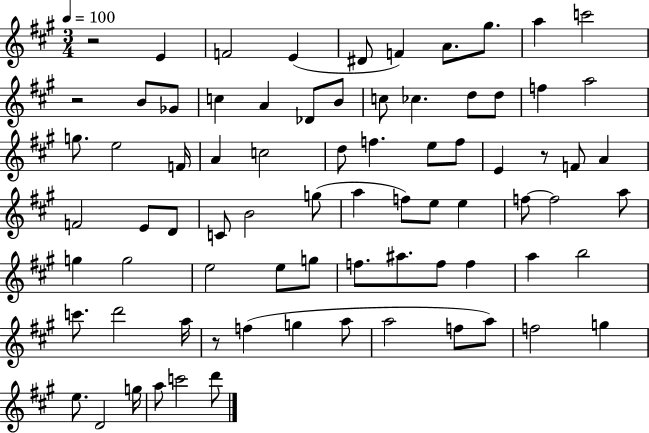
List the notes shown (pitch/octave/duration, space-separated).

R/h E4/q F4/h E4/q D#4/e F4/q A4/e. G#5/e. A5/q C6/h R/h B4/e Gb4/e C5/q A4/q Db4/e B4/e C5/e Cb5/q. D5/e D5/e F5/q A5/h G5/e. E5/h F4/s A4/q C5/h D5/e F5/q. E5/e F5/e E4/q R/e F4/e A4/q F4/h E4/e D4/e C4/e B4/h G5/e A5/q F5/e E5/e E5/q F5/e F5/h A5/e G5/q G5/h E5/h E5/e G5/e F5/e. A#5/e. F5/e F5/q A5/q B5/h C6/e. D6/h A5/s R/e F5/q G5/q A5/e A5/h F5/e A5/e F5/h G5/q E5/e. D4/h G5/s A5/e C6/h D6/e